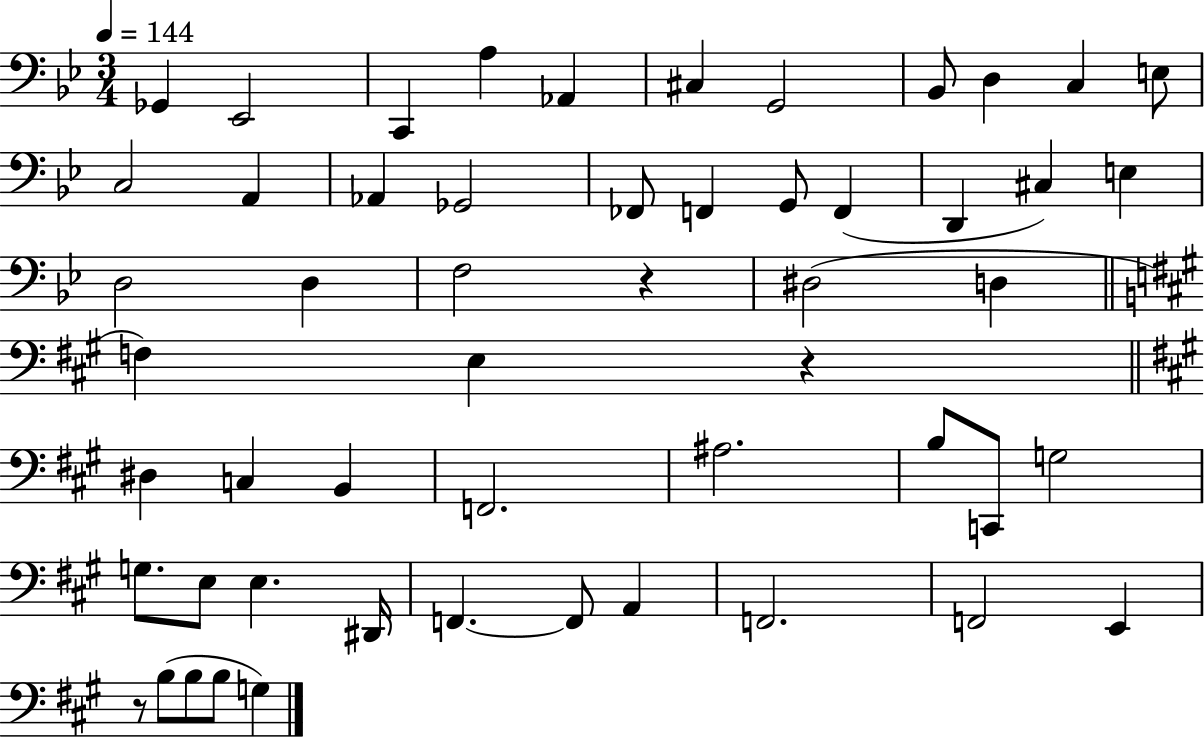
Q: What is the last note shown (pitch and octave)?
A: G3